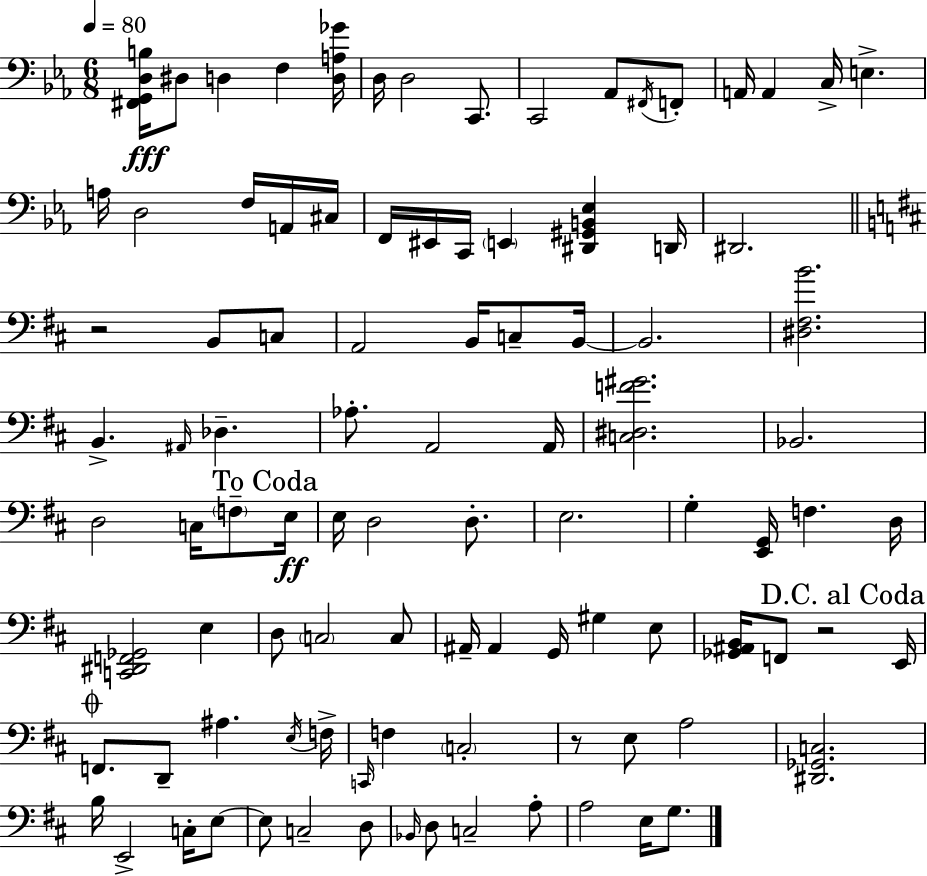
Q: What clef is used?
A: bass